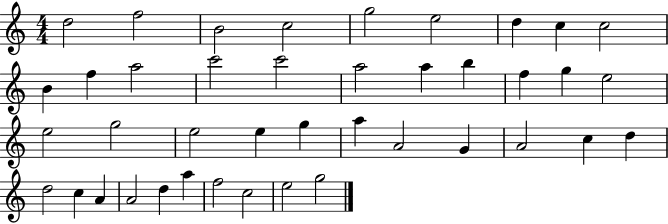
D5/h F5/h B4/h C5/h G5/h E5/h D5/q C5/q C5/h B4/q F5/q A5/h C6/h C6/h A5/h A5/q B5/q F5/q G5/q E5/h E5/h G5/h E5/h E5/q G5/q A5/q A4/h G4/q A4/h C5/q D5/q D5/h C5/q A4/q A4/h D5/q A5/q F5/h C5/h E5/h G5/h